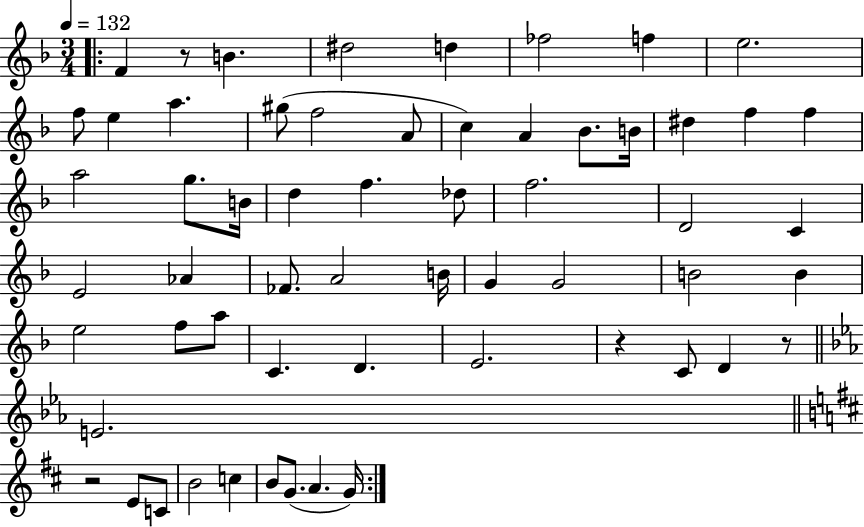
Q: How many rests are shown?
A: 4